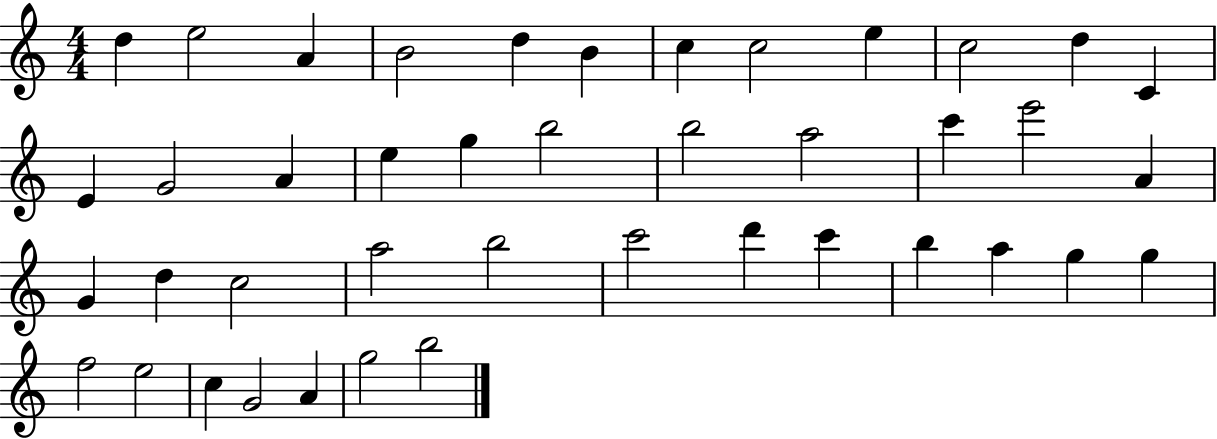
{
  \clef treble
  \numericTimeSignature
  \time 4/4
  \key c \major
  d''4 e''2 a'4 | b'2 d''4 b'4 | c''4 c''2 e''4 | c''2 d''4 c'4 | \break e'4 g'2 a'4 | e''4 g''4 b''2 | b''2 a''2 | c'''4 e'''2 a'4 | \break g'4 d''4 c''2 | a''2 b''2 | c'''2 d'''4 c'''4 | b''4 a''4 g''4 g''4 | \break f''2 e''2 | c''4 g'2 a'4 | g''2 b''2 | \bar "|."
}